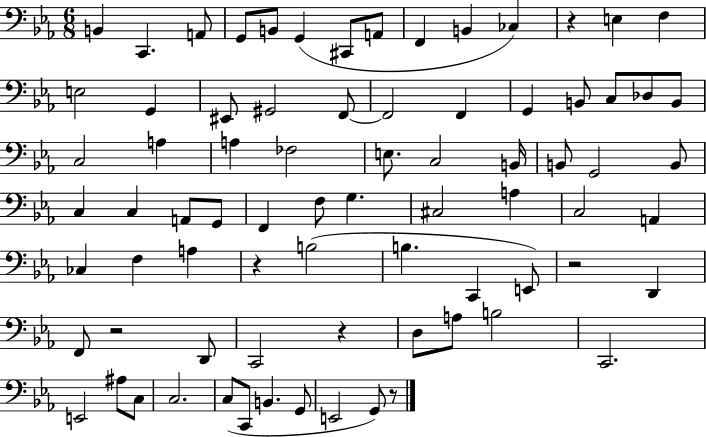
{
  \clef bass
  \numericTimeSignature
  \time 6/8
  \key ees \major
  b,4 c,4. a,8 | g,8 b,8 g,4( cis,8 a,8 | f,4 b,4 ces4) | r4 e4 f4 | \break e2 g,4 | eis,8 gis,2 f,8~ | f,2 f,4 | g,4 b,8 c8 des8 b,8 | \break c2 a4 | a4 fes2 | e8. c2 b,16 | b,8 g,2 b,8 | \break c4 c4 a,8 g,8 | f,4 f8 g4. | cis2 a4 | c2 a,4 | \break ces4 f4 a4 | r4 b2( | b4. c,4 e,8) | r2 d,4 | \break f,8 r2 d,8 | c,2 r4 | d8 a8 b2 | c,2. | \break e,2 ais8 c8 | c2. | c8( c,8 b,4. g,8 | e,2 g,8) r8 | \break \bar "|."
}